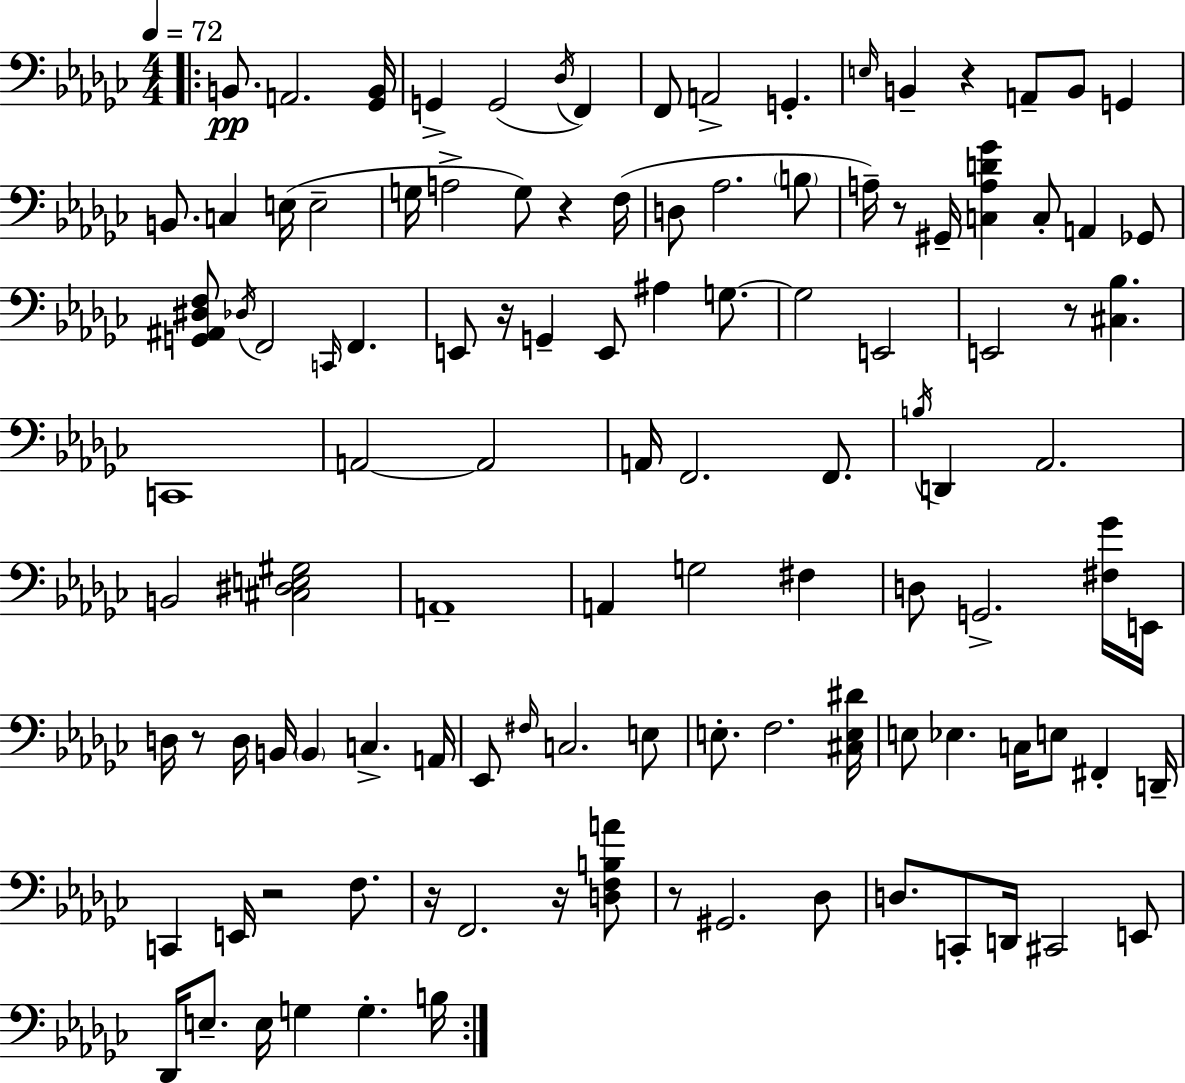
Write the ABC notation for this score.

X:1
T:
M:4/4
L:1/8
Q:1/4=72
K:Ebm clef=bass
|: !pp!=B,,3/2 =A,,6 [G,,=B,,]/2 | !accent!=G,,2 (=G,,4 {/D,/2} F,,2) | F,, !accent!=A,,4 .=G,,3 | {=E,/2} !tenuto!=B,,2 z2 !tenuto!=A,, =B,, =G,,2 |
=B,,3/2 =C,2 (=E,/2 !tenuto!=E,4 | =G,/2 !accent!=A,4 =G,) z2 (F,/2 | =D, A,6 =B, | !tenuto!=A,/2) z !tenuto!^G,,/2 [=C,=A,=D_G]2 .=C, =A,,2 _G,, |
[=G,,^A,,^D,F,] {/_D,/2} F,,4 {=C,,/2} F,,3 | =E,, z/2 !tenuto!=G,,2 =E,, ^A,2 =G,3/2- | =G,4 =E,,4 | =E,,4 z [^C,B,]3 |
=C,,8 | =A,,4- =A,,4 | =A,,/2 F,,6 F,,3/2 | {/=B,/2} =D,,2 A,,6 |
=B,,4 [^C,^D,=E,^G,]4 | !tenuto!=A,,8 | =A,,2 =G,4 ^F,2 | =D, !accent!=G,,6 [^F,_G]/2 =E,,/2 |
=D,/2 z =D,/2 =B,,/2 =B,,2 !accent!=C,3 =A,,/2 | E,, {^F,/2} =C,6 =E, | .=E,3/2 F,6 [^C,=E,^D]/2 | =E, _E,3 =C,/2 =E, .^F,,2 !tenuto!=D,,/2 |
=C,,2 =E,,/2 z4 F,3/2 | z/2 F,,6 z/2 [=D,F,=B,=A] | z ^G,,6 D, | =D,3/2 .=C,, =D,,/2 ^C,,4 =E,, |
D,,/2 !tenuto!=E,3/2 =E,/2 =G,2 .=G,3 =B,/2 :|